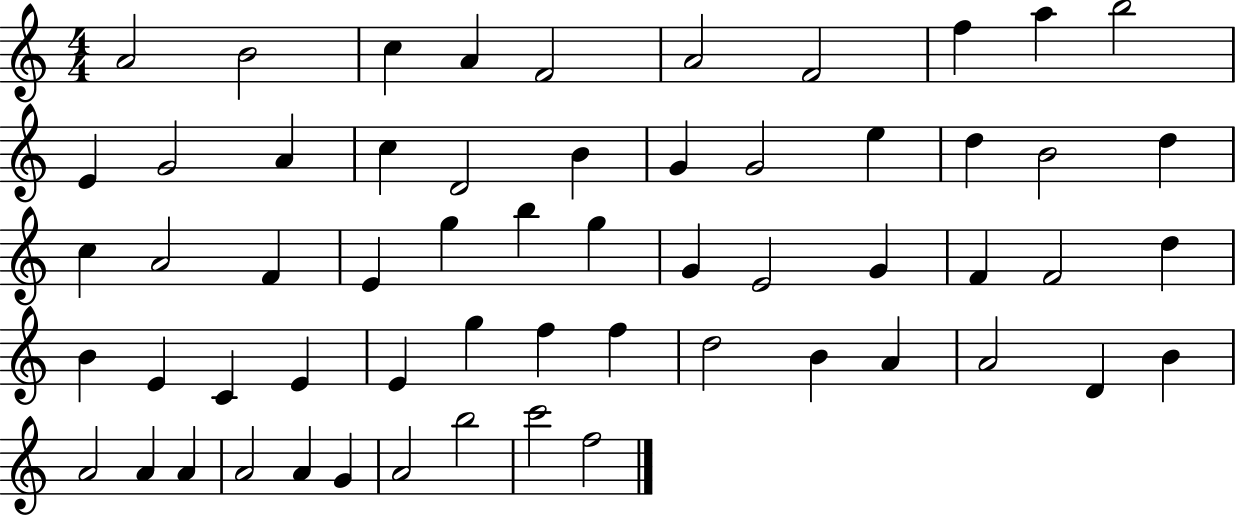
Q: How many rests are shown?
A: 0